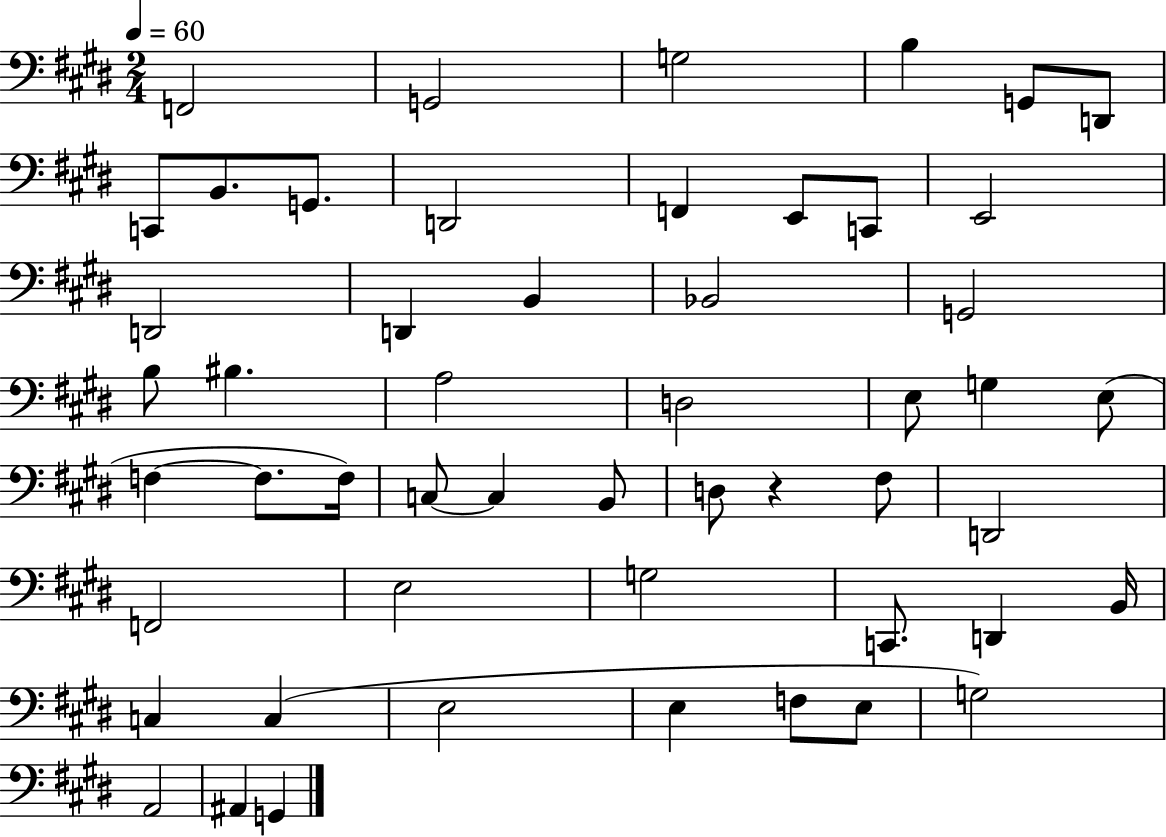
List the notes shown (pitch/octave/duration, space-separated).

F2/h G2/h G3/h B3/q G2/e D2/e C2/e B2/e. G2/e. D2/h F2/q E2/e C2/e E2/h D2/h D2/q B2/q Bb2/h G2/h B3/e B#3/q. A3/h D3/h E3/e G3/q E3/e F3/q F3/e. F3/s C3/e C3/q B2/e D3/e R/q F#3/e D2/h F2/h E3/h G3/h C2/e. D2/q B2/s C3/q C3/q E3/h E3/q F3/e E3/e G3/h A2/h A#2/q G2/q